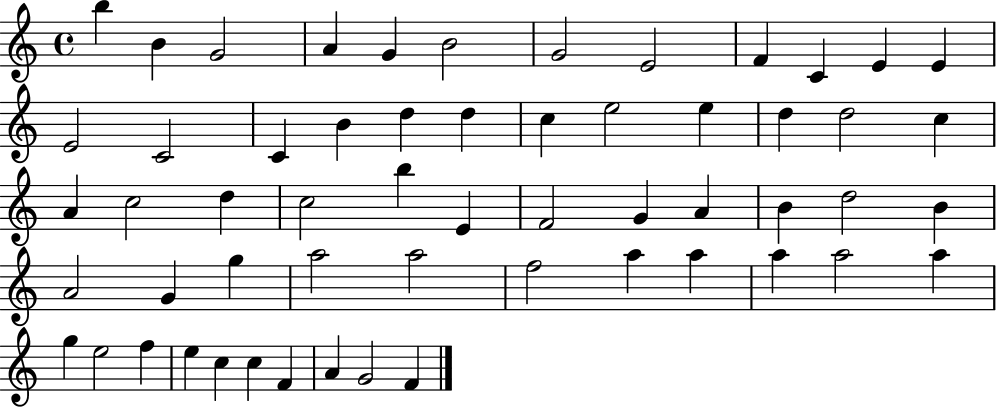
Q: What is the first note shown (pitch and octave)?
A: B5